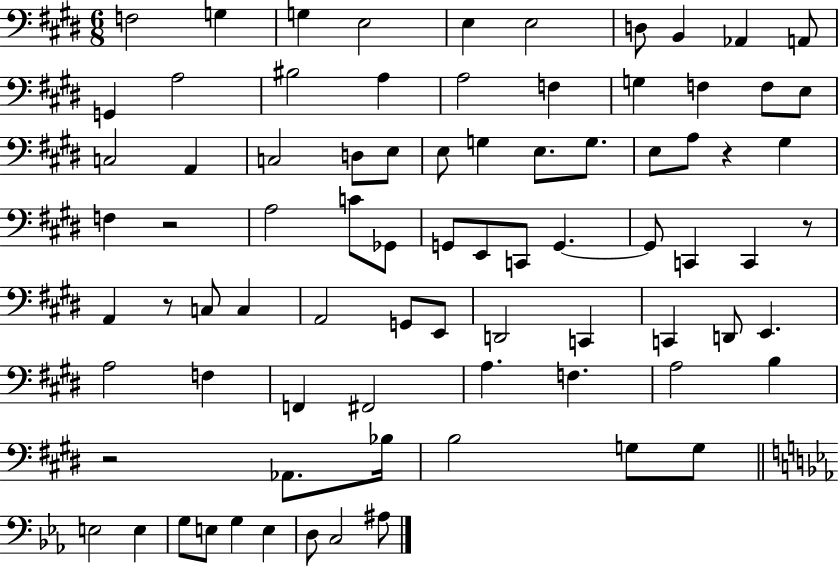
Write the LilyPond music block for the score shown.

{
  \clef bass
  \numericTimeSignature
  \time 6/8
  \key e \major
  f2 g4 | g4 e2 | e4 e2 | d8 b,4 aes,4 a,8 | \break g,4 a2 | bis2 a4 | a2 f4 | g4 f4 f8 e8 | \break c2 a,4 | c2 d8 e8 | e8 g4 e8. g8. | e8 a8 r4 gis4 | \break f4 r2 | a2 c'8 ges,8 | g,8 e,8 c,8 g,4.~ | g,8 c,4 c,4 r8 | \break a,4 r8 c8 c4 | a,2 g,8 e,8 | d,2 c,4 | c,4 d,8 e,4. | \break a2 f4 | f,4 fis,2 | a4. f4. | a2 b4 | \break r2 aes,8. bes16 | b2 g8 g8 | \bar "||" \break \key ees \major e2 e4 | g8 e8 g4 e4 | d8 c2 ais8 | \bar "|."
}